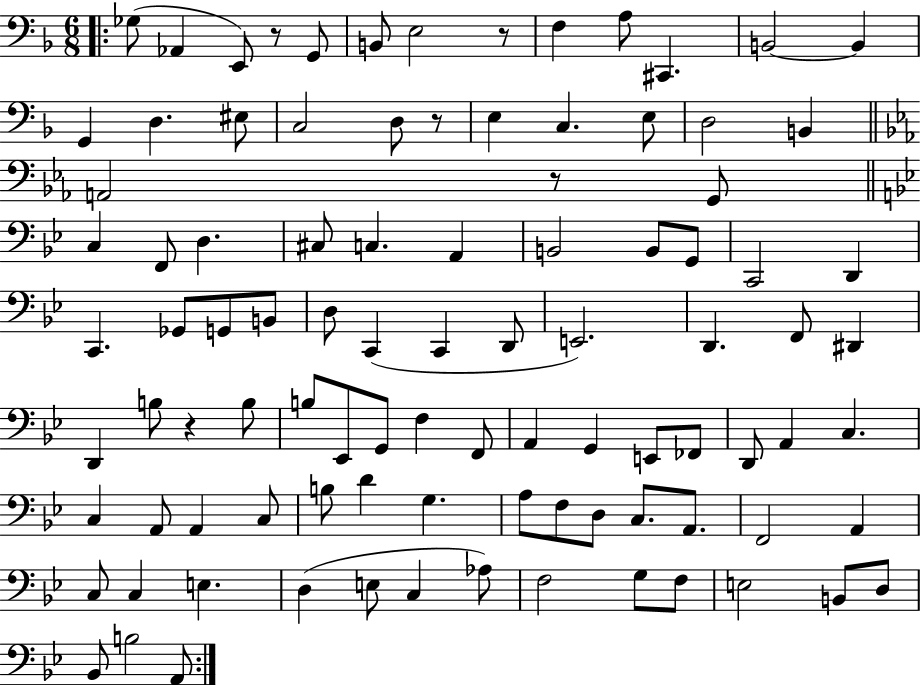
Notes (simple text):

Gb3/e Ab2/q E2/e R/e G2/e B2/e E3/h R/e F3/q A3/e C#2/q. B2/h B2/q G2/q D3/q. E#3/e C3/h D3/e R/e E3/q C3/q. E3/e D3/h B2/q A2/h R/e G2/e C3/q F2/e D3/q. C#3/e C3/q. A2/q B2/h B2/e G2/e C2/h D2/q C2/q. Gb2/e G2/e B2/e D3/e C2/q C2/q D2/e E2/h. D2/q. F2/e D#2/q D2/q B3/e R/q B3/e B3/e Eb2/e G2/e F3/q F2/e A2/q G2/q E2/e Fb2/e D2/e A2/q C3/q. C3/q A2/e A2/q C3/e B3/e D4/q G3/q. A3/e F3/e D3/e C3/e. A2/e. F2/h A2/q C3/e C3/q E3/q. D3/q E3/e C3/q Ab3/e F3/h G3/e F3/e E3/h B2/e D3/e Bb2/e B3/h A2/e